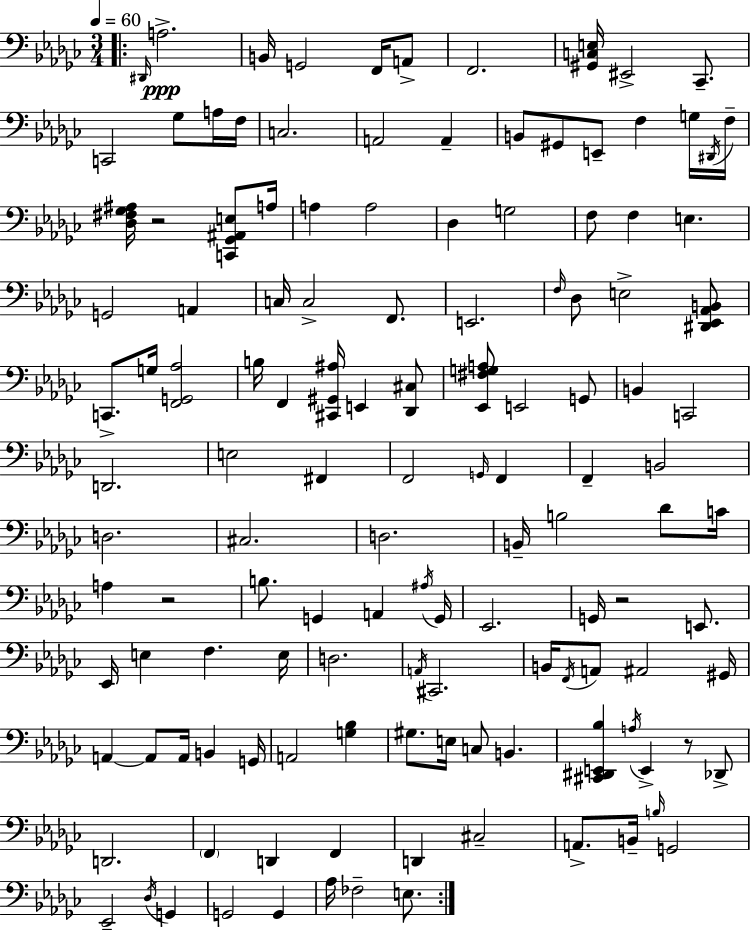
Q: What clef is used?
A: bass